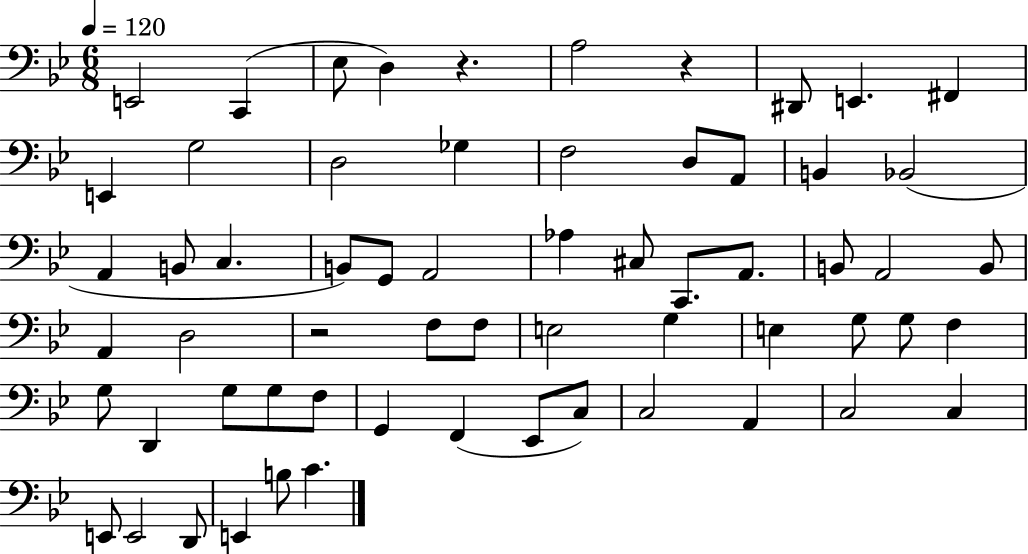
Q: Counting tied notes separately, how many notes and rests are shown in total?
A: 62